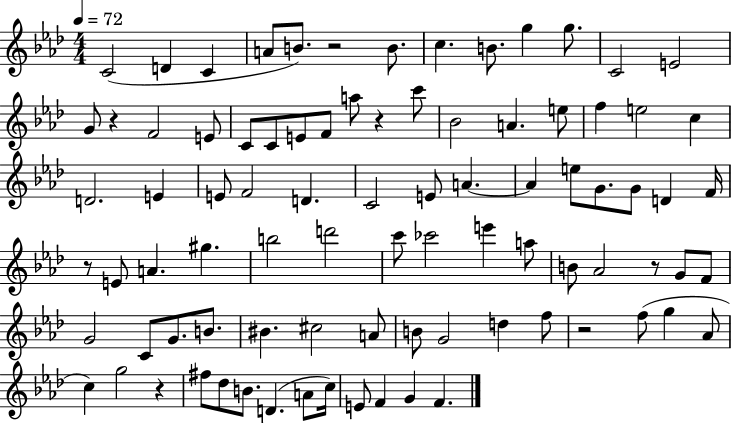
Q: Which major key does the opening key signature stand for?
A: Ab major